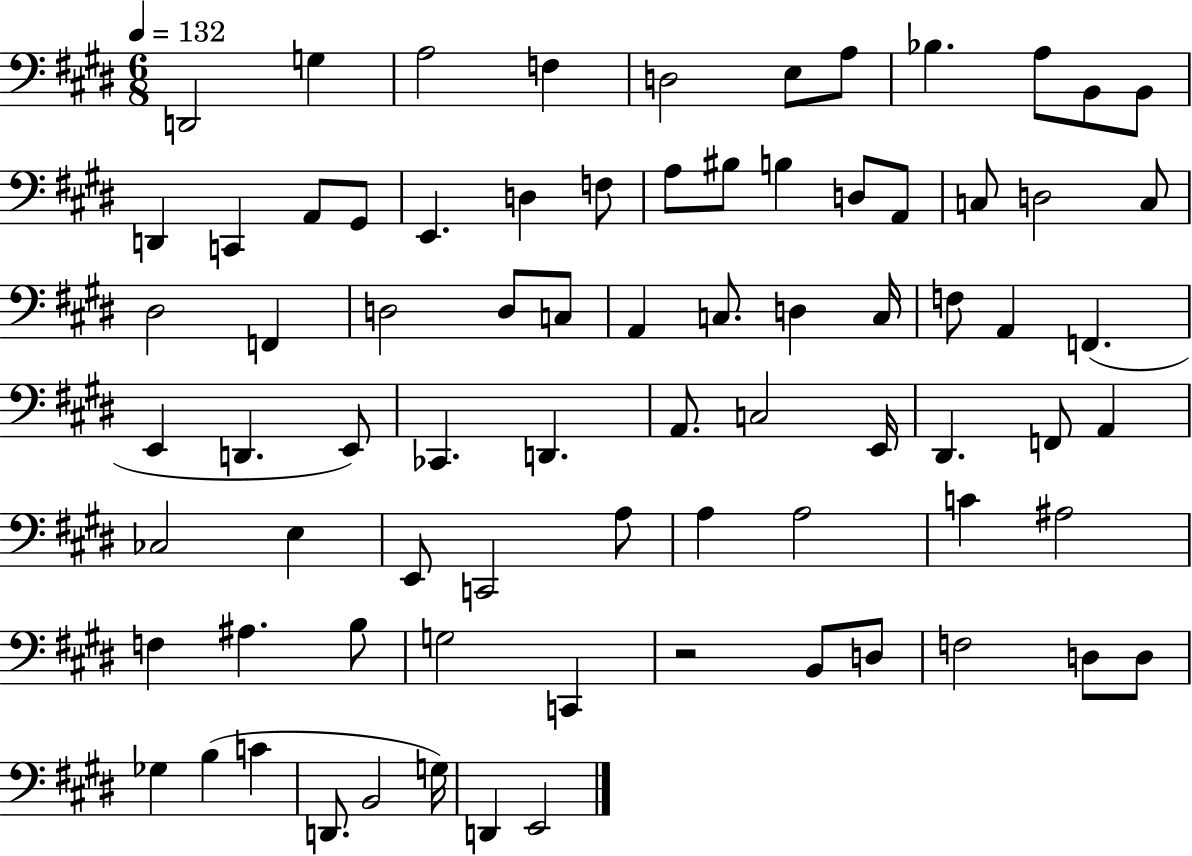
{
  \clef bass
  \numericTimeSignature
  \time 6/8
  \key e \major
  \tempo 4 = 132
  d,2 g4 | a2 f4 | d2 e8 a8 | bes4. a8 b,8 b,8 | \break d,4 c,4 a,8 gis,8 | e,4. d4 f8 | a8 bis8 b4 d8 a,8 | c8 d2 c8 | \break dis2 f,4 | d2 d8 c8 | a,4 c8. d4 c16 | f8 a,4 f,4.( | \break e,4 d,4. e,8) | ces,4. d,4. | a,8. c2 e,16 | dis,4. f,8 a,4 | \break ces2 e4 | e,8 c,2 a8 | a4 a2 | c'4 ais2 | \break f4 ais4. b8 | g2 c,4 | r2 b,8 d8 | f2 d8 d8 | \break ges4 b4( c'4 | d,8. b,2 g16) | d,4 e,2 | \bar "|."
}